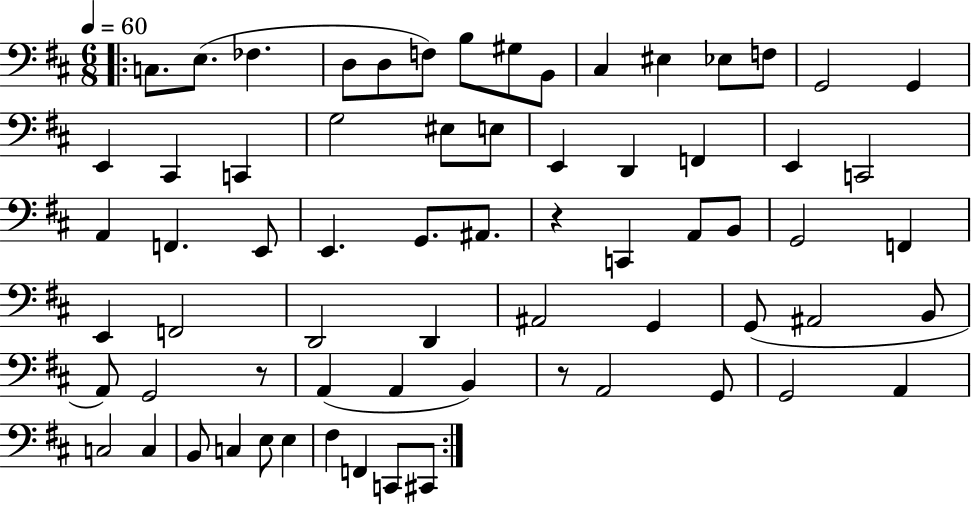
{
  \clef bass
  \numericTimeSignature
  \time 6/8
  \key d \major
  \tempo 4 = 60
  \repeat volta 2 { \bar ".|:" c8. e8.( fes4. | d8 d8 f8) b8 gis8 b,8 | cis4 eis4 ees8 f8 | g,2 g,4 | \break e,4 cis,4 c,4 | g2 eis8 e8 | e,4 d,4 f,4 | e,4 c,2 | \break a,4 f,4. e,8 | e,4. g,8. ais,8. | r4 c,4 a,8 b,8 | g,2 f,4 | \break e,4 f,2 | d,2 d,4 | ais,2 g,4 | g,8( ais,2 b,8 | \break a,8) g,2 r8 | a,4( a,4 b,4) | r8 a,2 g,8 | g,2 a,4 | \break c2 c4 | b,8 c4 e8 e4 | fis4 f,4 c,8 cis,8 | }
}